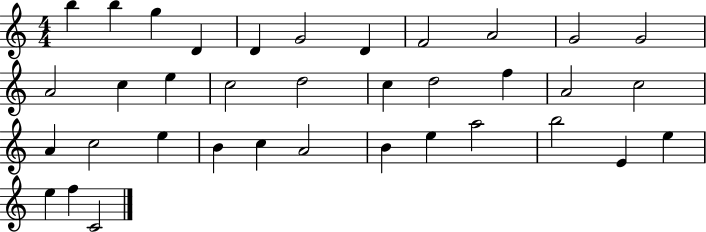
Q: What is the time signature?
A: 4/4